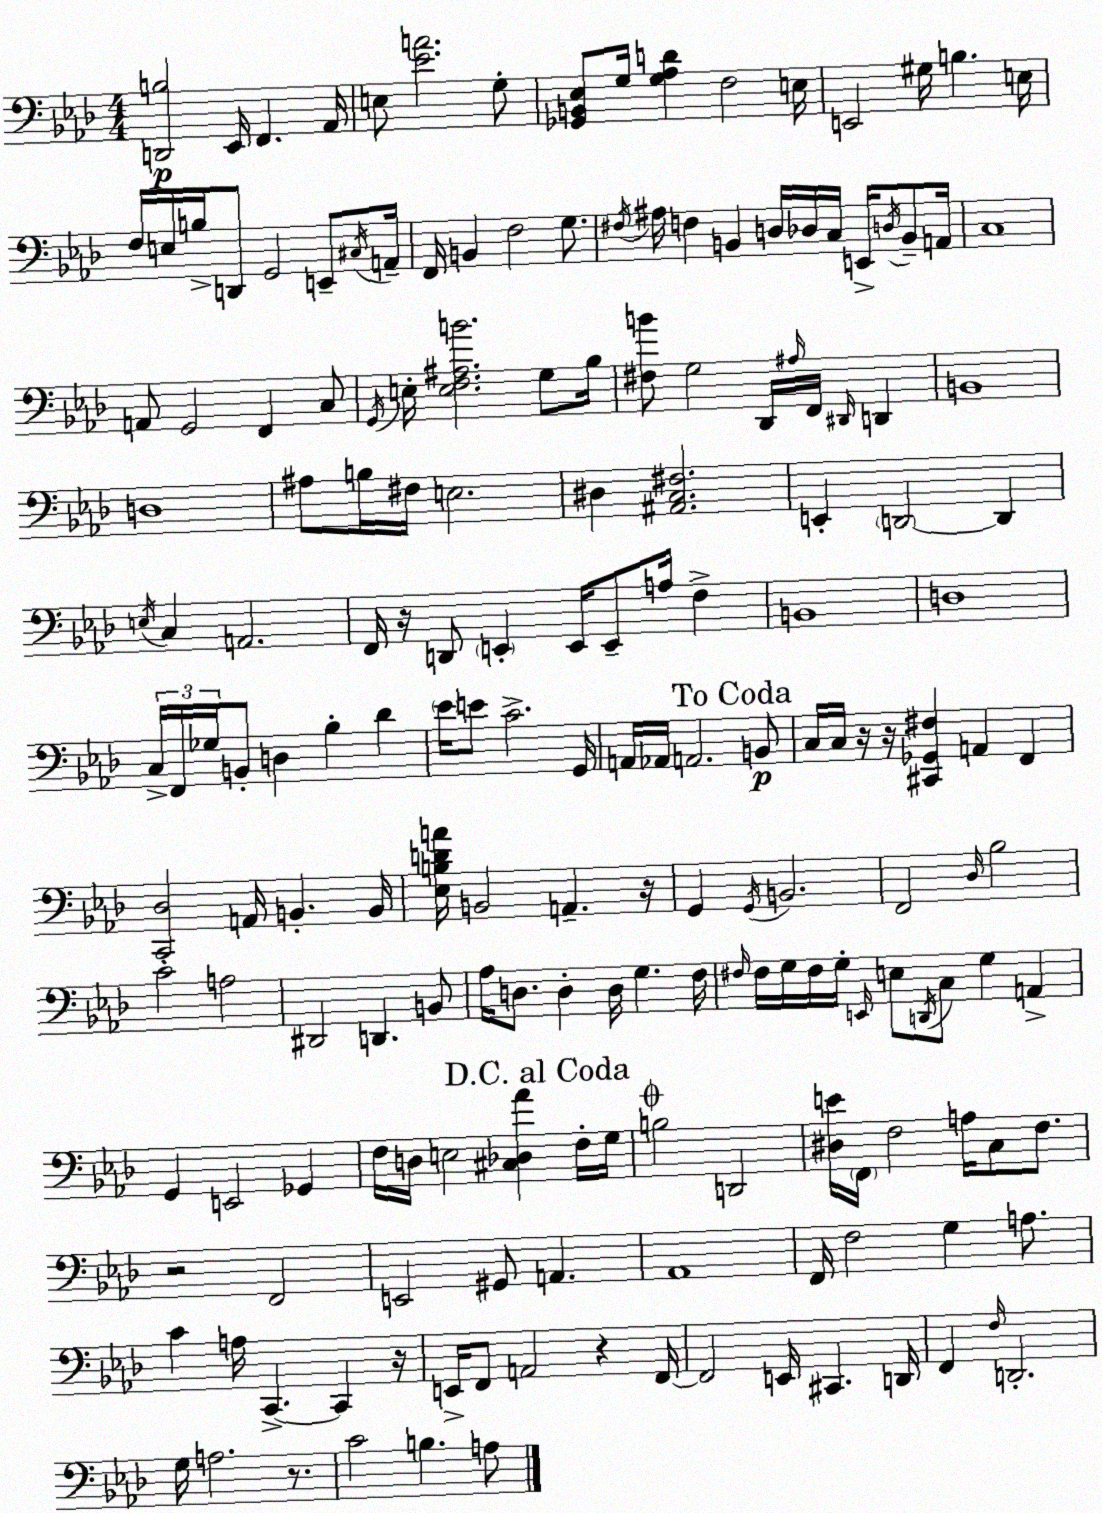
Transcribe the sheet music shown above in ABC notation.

X:1
T:
M:4/4
L:1/8
K:Fm clef=bass
!p![=D,,=B,]4 E,,/2 F,,3 A,,/2 | =E, [_E=A]6 .G, | [_G,,=B,,E,] =G,/2 [=G,A,=D]2 F,4 =E,/2 | =E,,4 ^G,/2 =B,3 =E,/2 |
F,/2 =E,/2 !accent!=B,/2 =D,, G,,4 !tenuto!=E,, {/^C,/2} !tenuto!=A,,/2 | F,,/2 =B,,2 F,4 G,3/2 | {/^F,/2} ^A,/2 =F,2 =B,,2 =D,/2 _D,/2 C,/2 !accent!=E,,/2 {/=D,/2} !tenuto!=B,, =A,,/2 | C,8 |
=A,, G,,4 F,,2 C, | {/G,,/2} .=E,/2 [=E,F,^A,=B]6 G, _B,/2 | [^F,=B] G,4 D,,/2 {^A,/2} =F,,/2 {^D,,/2} =D,,2 | =B,,8 |
=D,8 | ^A, =B,/2 ^F,/2 =E,6 | ^D,2 [^A,,C,^F,]6 | .=E,,2 =D,,4- =D,,2 |
{/=E,/2} C,2 =A,,6 | F,,/2 z/2 =D,, .=E,,2 =E,,/2 !tenuto!=E,, =A,/2 !accent!F,2 | =B,,8 | =D,8 |
(3!accent!C,/2 F,,/2 _G,/2 .=B,, =D,2 ._B,2 _D2 | E/2 =E !accent!C6 G,,/2 | =A,,/2 _A,,/2 =A,,6 !p!=B,, "^To Coda"| C,/2 C,/2 z/2 z/2 [^C,,_G,,^F,]2 =A,,2 =F,,2 |
[C,,D,]4 =A,,/2 .=B,,3 =B,,/2 | [E,=B,=D=A]/2 =B,,4 !tenuto!=A,,3 z/2 | G,,2 {/G,,/2} =B,,6 | F,,4 {D,/2} B,4 |
.C4 =A,4 | ^D,,4 =D,,3 =B,, | A,/2 =D,3/2 .=D,2 =D,/2 G,3 F,/2 | {^F,/2} ^F,/2 G,/2 ^F,/2 .G,/2 {=E,,/2} =E, {/=D,,/2} C, G,2 !accent!=A,,2 |
G,,2 =E,,4 _G,,2 | F,/2 =D,/2 =E,4 [^C,_D,A]2 .F,/2 G,/2 "^D.C. al Coda"| !coda!=B,4 =D,,4 | [^D,=E]/2 F,,/2 F,4 =A,/2 C, F,3/2 |
z4 F,,4 | =E,,4 ^G,, =A,,3 | A,,8 | F,,/2 F,4 G,2 =A,3/2 |
C2 =A,/2 !accent!C,,3- C,,2 z/2 | !accent!=E,,/2 F,, =A,,4 z2 F,,/2- | F,,4 =E,,/2 ^C,,3 =D,,/2 | F,,2 {F,/2} .=D,,6 |
G,/2 =A,6 z3/2 | C4 =B,3 =A, |]